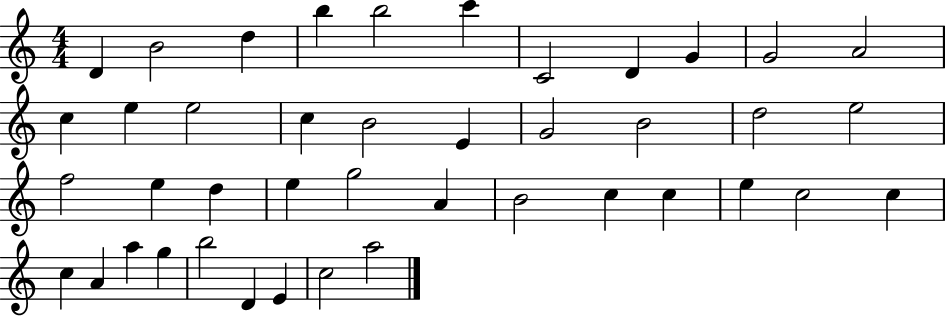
D4/q B4/h D5/q B5/q B5/h C6/q C4/h D4/q G4/q G4/h A4/h C5/q E5/q E5/h C5/q B4/h E4/q G4/h B4/h D5/h E5/h F5/h E5/q D5/q E5/q G5/h A4/q B4/h C5/q C5/q E5/q C5/h C5/q C5/q A4/q A5/q G5/q B5/h D4/q E4/q C5/h A5/h